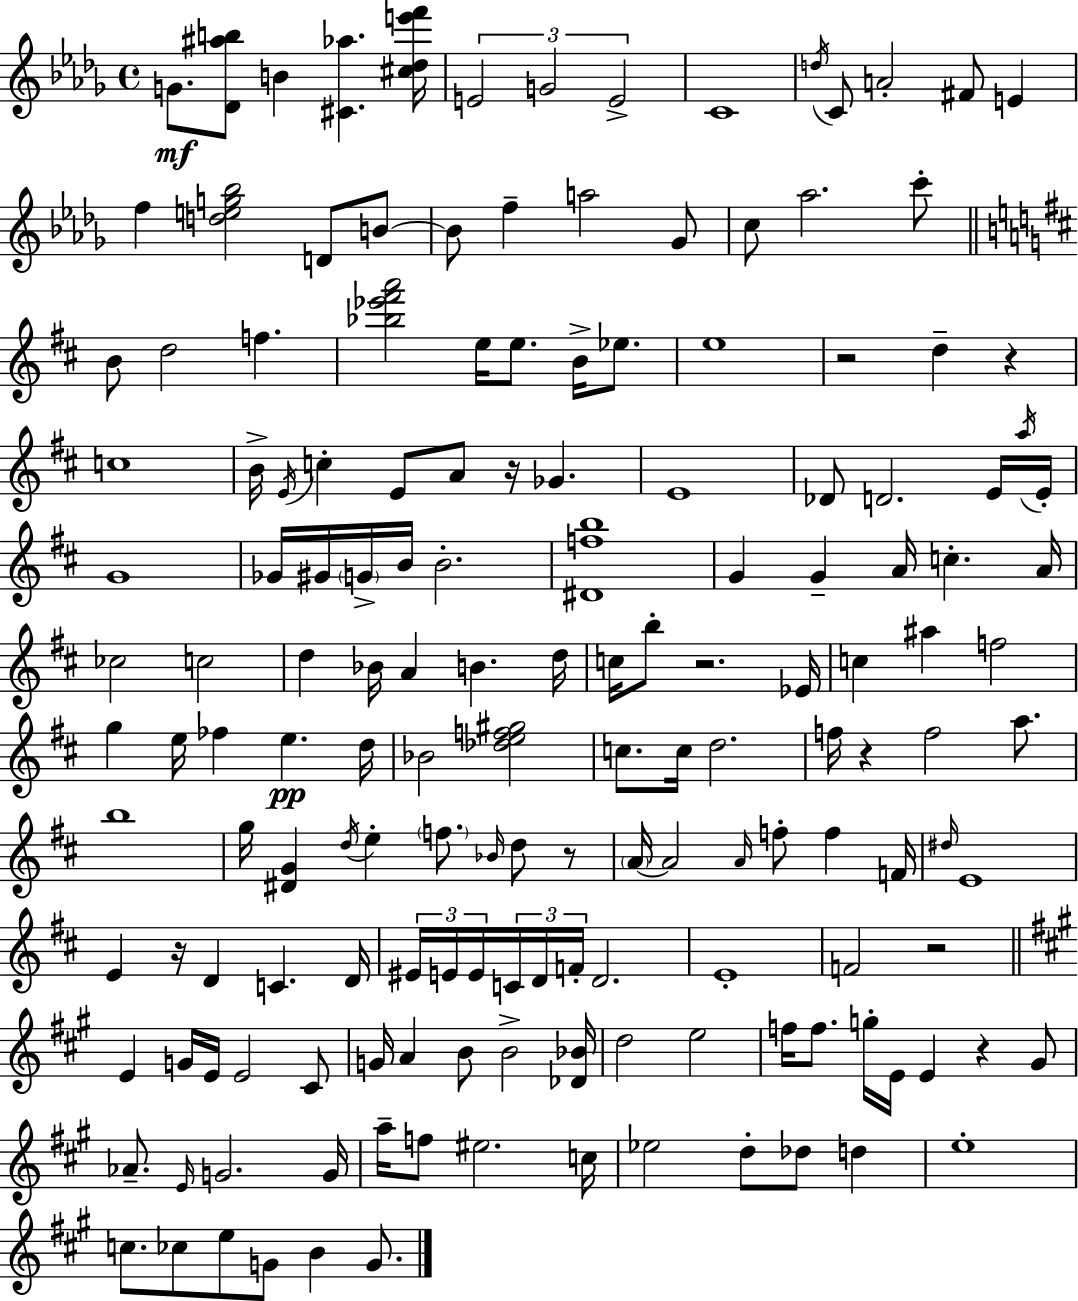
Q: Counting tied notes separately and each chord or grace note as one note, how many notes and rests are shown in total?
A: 161